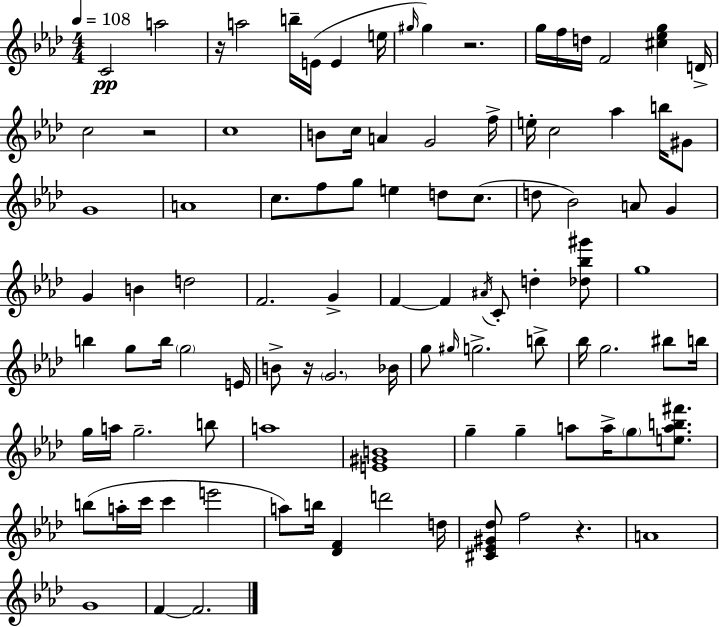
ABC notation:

X:1
T:
M:4/4
L:1/8
Q:1/4=108
K:Fm
!pp!C4 =a4 | z/2 =a4 !tenuto!=b/2 (=E/2 =E2 =e/2 | {^g/2} ^g2) z6 | g/2 f/2 =d/2 F4 [^ceg]2 !accent!=D/2 |
c4 z4 | c8 | =B c/2 =A2 G4 !accent!f/2 | .=e/2 c4 a2 =b/2 ^G |
G8 | =A8 | c3/2 f g =e2 =d (c3/2 | =d B4) =A G2 |
G2 =B2 =d4 | F6 !accent!G2 | F2- F2 {/^A/2} .C .=d2 [_db^g'] | g8 |
=b2 g =b/2 g4 =E/2 | !accent!=B z/2 G6 _B/2 | g {^g/2} !accent!=g6 !accent!=b | b/2 g6 ^b =b/2 |
g/2 =a/2 !tenuto!g6 =b | =a8 | [=E^G=B]8 | !tenuto!g2 !tenuto!g2 =a !accent!=a/2 g [=e=a=b^f']3/2 |
(=b .=a/2 c'/2 c'2 =e'4 | =a) =b/2 [DF]2 =d'4 =d/2 | [^CE^Gd] f4 z3 | =A8 |
G8 | F2- F6 |]